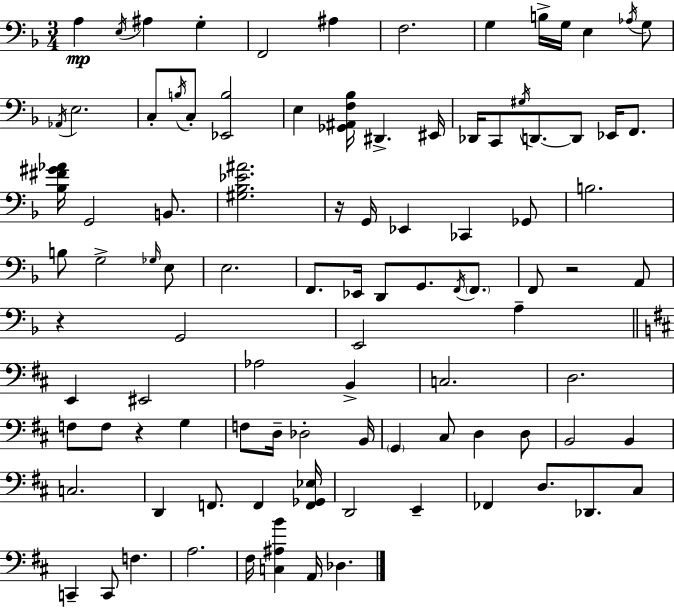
{
  \clef bass
  \numericTimeSignature
  \time 3/4
  \key f \major
  a4\mp \acciaccatura { e16 } ais4 g4-. | f,2 ais4 | f2. | g4 b16-> g16 e4 \acciaccatura { aes16 } g8 | \break \acciaccatura { aes,16 } e2. | c8-. \acciaccatura { b16 } c8-. <ees, b>2 | e4 <ges, ais, f bes>16 dis,4.-> eis,16 | des,16 c,8 \acciaccatura { gis16 } d,8.~ d,8 ees,16 f,8. | \break <bes fis' gis' aes'>16 g,2 b,8. | <gis bes ees' ais'>2. | r16 g,16 ees,4 ces,4 ges,8 | b2. | \break b8 g2-> \grace { ges16 } e8 | e2. | f,8. ees,16 d,8 g,8. \acciaccatura { f,16 } \parenthesize f,8. | f,8 r2 a,8 | \break r4 g,2 | e,2 a4-- | \bar "||" \break \key d \major e,4 eis,2 | aes2 b,4-> | c2. | d2. | \break f8 f8 r4 g4 | f8 d16-- des2-. b,16 | \parenthesize g,4 cis8 d4 d8 | b,2 b,4 | \break c2. | d,4 f,8. f,4 <f, ges, ees>16 | d,2 e,4-- | fes,4 d8. des,8. cis8 | \break c,4-- c,8 f4. | a2. | fis16 <c ais b'>4 a,16 des4. | \bar "|."
}